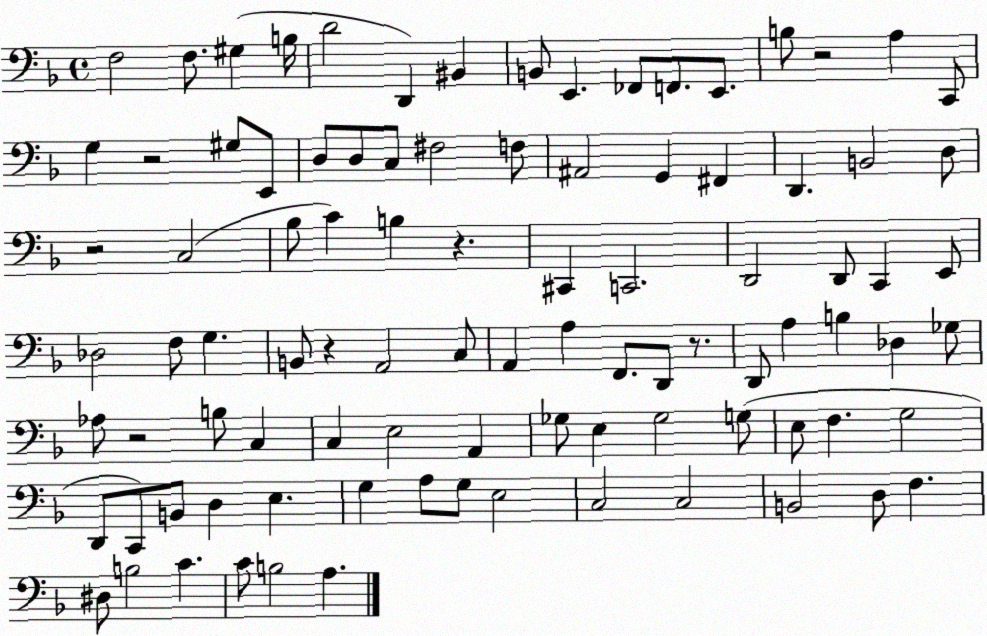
X:1
T:
M:C
L:1/8
K:F clef=bass
F,4 F,3/2 (^G,2 =B,/2 | D4 D,,2) ^B,,2 | =B,, E,,3 _F,, =F,,3/2 E,,3/2 | =B, z4 A,2 C,, |
G,2 z4 ^G, E,, | D, D, C, ^F,4 =F, | ^A,,4 G,,2 ^F,,2 | D,,3 =B,,4 D, |
z4 (C,4 | B, C2) =B,2 z3 | ^C,,2 =C,,6 | D,,4 D,, C,,2 E,, |
_D,4 F, G,3 | =B,, z2 A,,4 C, | A,,2 A,2 F,,3/2 D,, z3/2 | D,, A,2 =B,2 _D,2 _G, |
_A, z4 =B, C,2 | C,2 E,4 A,,2 | _G, E,2 _G,4 (=G, | E, F,3 G,4 |
D,, C,,) =B,, D,2 E,3 | G,2 A, G, E,4 | C,4 C,4 | =B,,4 D, F,3 |
^D, =B,4 C3 | C =B,4 A,3 |]